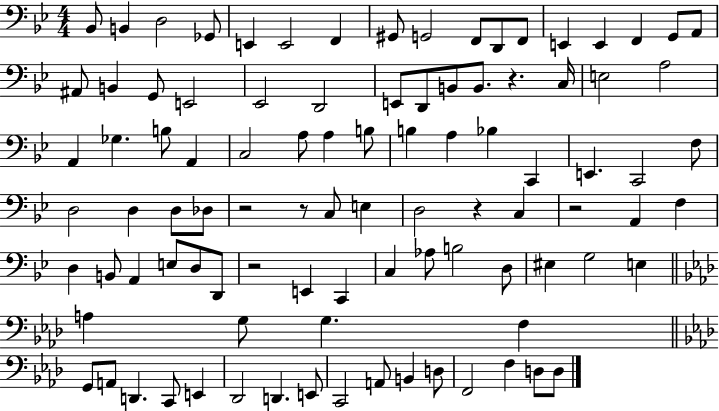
{
  \clef bass
  \numericTimeSignature
  \time 4/4
  \key bes \major
  bes,8 b,4 d2 ges,8 | e,4 e,2 f,4 | gis,8 g,2 f,8 d,8 f,8 | e,4 e,4 f,4 g,8 a,8 | \break ais,8 b,4 g,8 e,2 | ees,2 d,2 | e,8 d,8 b,8 b,8. r4. c16 | e2 a2 | \break a,4 ges4. b8 a,4 | c2 a8 a4 b8 | b4 a4 bes4 c,4 | e,4. c,2 f8 | \break d2 d4 d8 des8 | r2 r8 c8 e4 | d2 r4 c4 | r2 a,4 f4 | \break d4 b,8 a,4 e8 d8 d,8 | r2 e,4 c,4 | c4 aes8 b2 d8 | eis4 g2 e4 | \break \bar "||" \break \key f \minor a4 g8 g4. f4 | \bar "||" \break \key f \minor g,8 a,8 d,4. c,8 e,4 | des,2 d,4. e,8 | c,2 a,8 b,4 d8 | f,2 f4 d8 d8 | \break \bar "|."
}